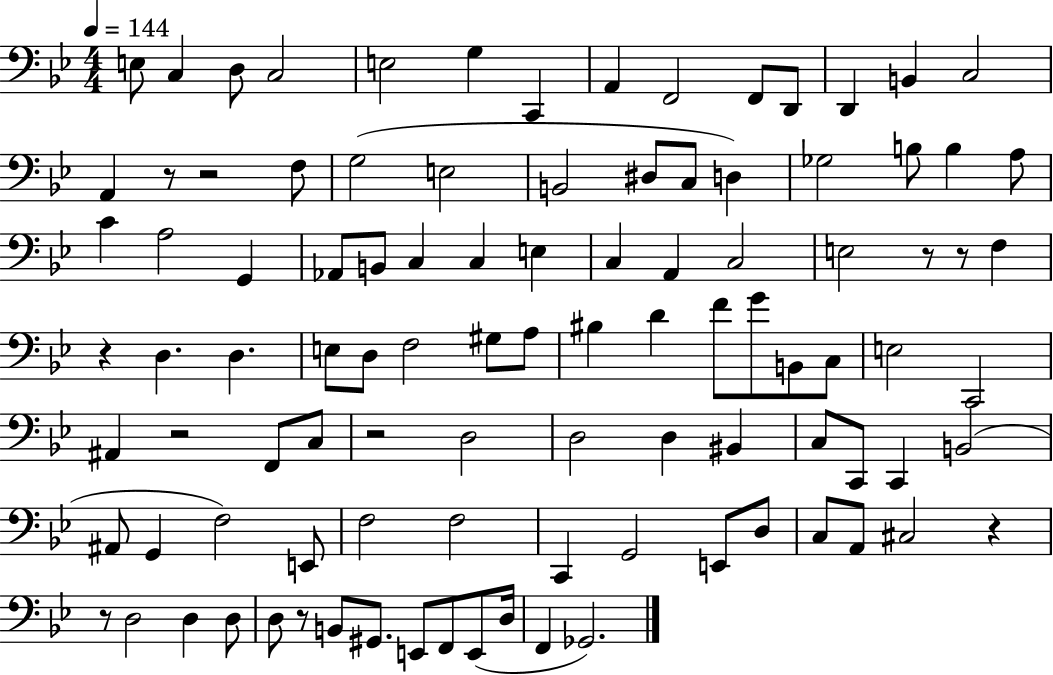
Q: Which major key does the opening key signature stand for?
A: Bb major